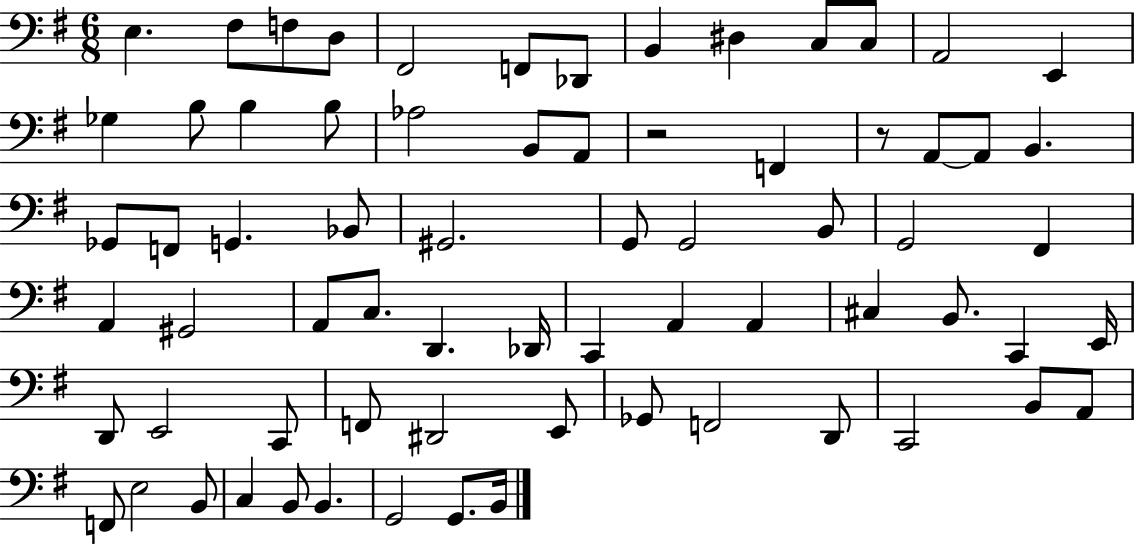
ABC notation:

X:1
T:
M:6/8
L:1/8
K:G clef=bass
E,3 F, =F, D, | F,,4 =F,, _D,, | B,,2 ^D,2 C, C, | A,,4 E,,2 |
_G,2 B, B,2 B, | _A,4 B,, =A,, | z4 =F,,2 | z A,,- A,, B,,3 |
_G,, =F,, =G,,3 _B,, | ^G,,6 | G,, G,,4 B,, | G,,4 F,,2 |
A,,2 ^G,,4 | A,, C,3/2 D,,3 _D,,/2 | C,,2 A,,2 A,,2 | ^C,2 B,,3/2 =C,,2 E,,/2 |
D,, E,,4 C,, | =F,, ^D,,4 E,, | _G,, =F,,4 D,, | C,,4 B,, A,, |
=F,, E,4 B,, | C,2 B,, B,,3 | G,,4 G,,3/2 B,,/2 |]